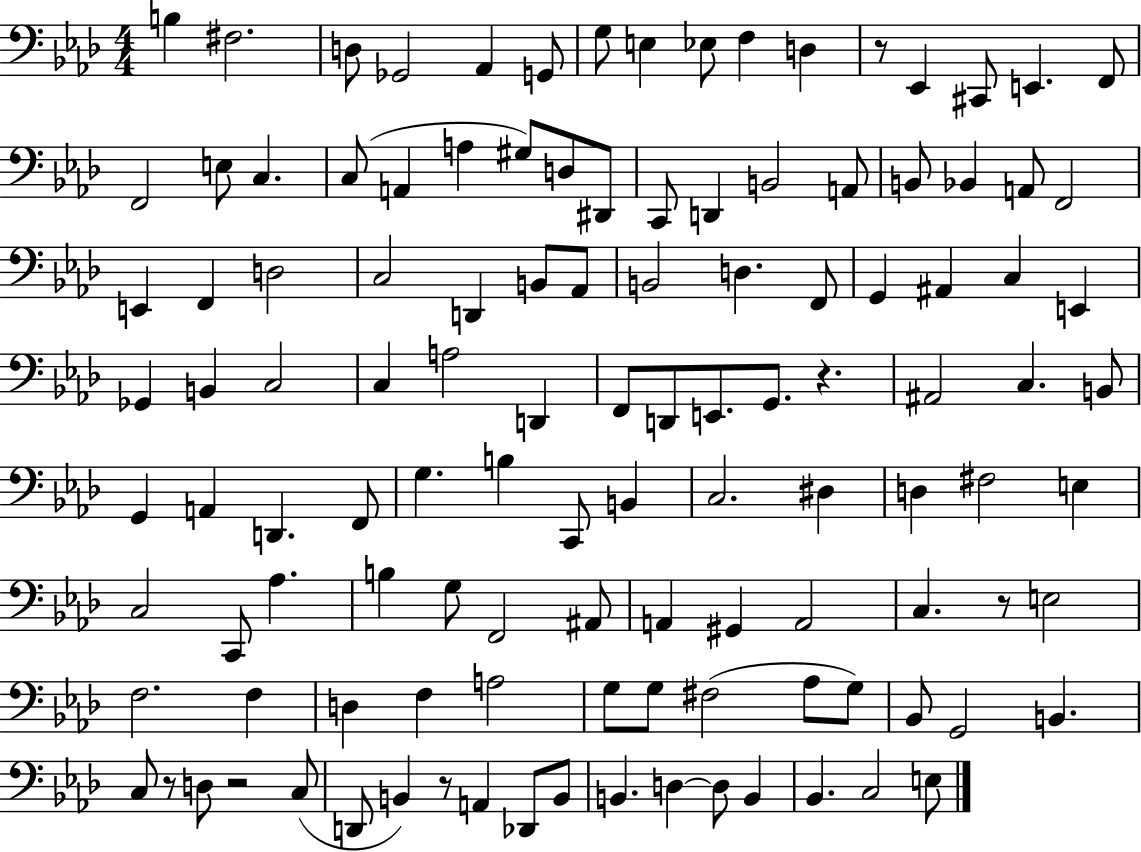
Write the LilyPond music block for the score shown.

{
  \clef bass
  \numericTimeSignature
  \time 4/4
  \key aes \major
  b4 fis2. | d8 ges,2 aes,4 g,8 | g8 e4 ees8 f4 d4 | r8 ees,4 cis,8 e,4. f,8 | \break f,2 e8 c4. | c8( a,4 a4 gis8) d8 dis,8 | c,8 d,4 b,2 a,8 | b,8 bes,4 a,8 f,2 | \break e,4 f,4 d2 | c2 d,4 b,8 aes,8 | b,2 d4. f,8 | g,4 ais,4 c4 e,4 | \break ges,4 b,4 c2 | c4 a2 d,4 | f,8 d,8 e,8. g,8. r4. | ais,2 c4. b,8 | \break g,4 a,4 d,4. f,8 | g4. b4 c,8 b,4 | c2. dis4 | d4 fis2 e4 | \break c2 c,8 aes4. | b4 g8 f,2 ais,8 | a,4 gis,4 a,2 | c4. r8 e2 | \break f2. f4 | d4 f4 a2 | g8 g8 fis2( aes8 g8) | bes,8 g,2 b,4. | \break c8 r8 d8 r2 c8( | d,8 b,4) r8 a,4 des,8 b,8 | b,4. d4~ d8 b,4 | bes,4. c2 e8 | \break \bar "|."
}